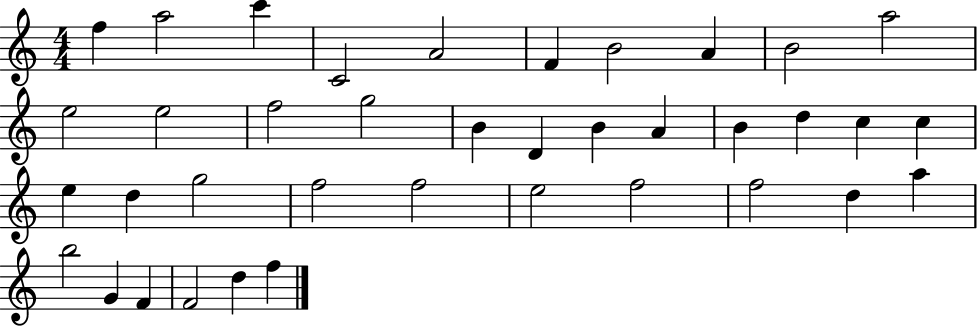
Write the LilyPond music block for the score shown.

{
  \clef treble
  \numericTimeSignature
  \time 4/4
  \key c \major
  f''4 a''2 c'''4 | c'2 a'2 | f'4 b'2 a'4 | b'2 a''2 | \break e''2 e''2 | f''2 g''2 | b'4 d'4 b'4 a'4 | b'4 d''4 c''4 c''4 | \break e''4 d''4 g''2 | f''2 f''2 | e''2 f''2 | f''2 d''4 a''4 | \break b''2 g'4 f'4 | f'2 d''4 f''4 | \bar "|."
}